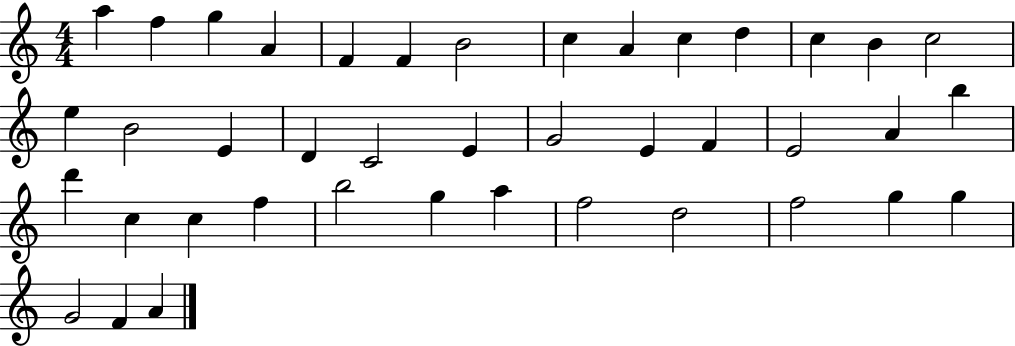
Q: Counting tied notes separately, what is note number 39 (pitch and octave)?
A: G4